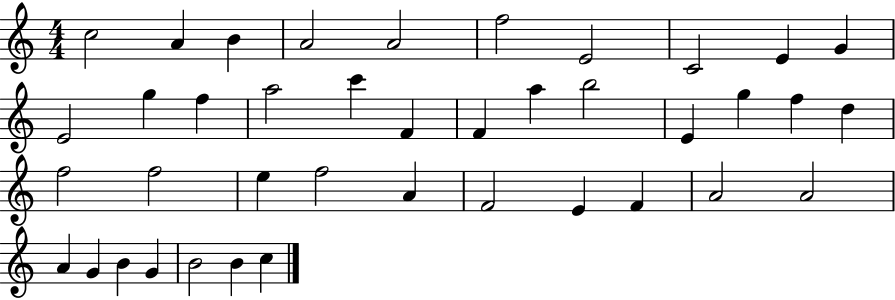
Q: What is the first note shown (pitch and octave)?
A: C5